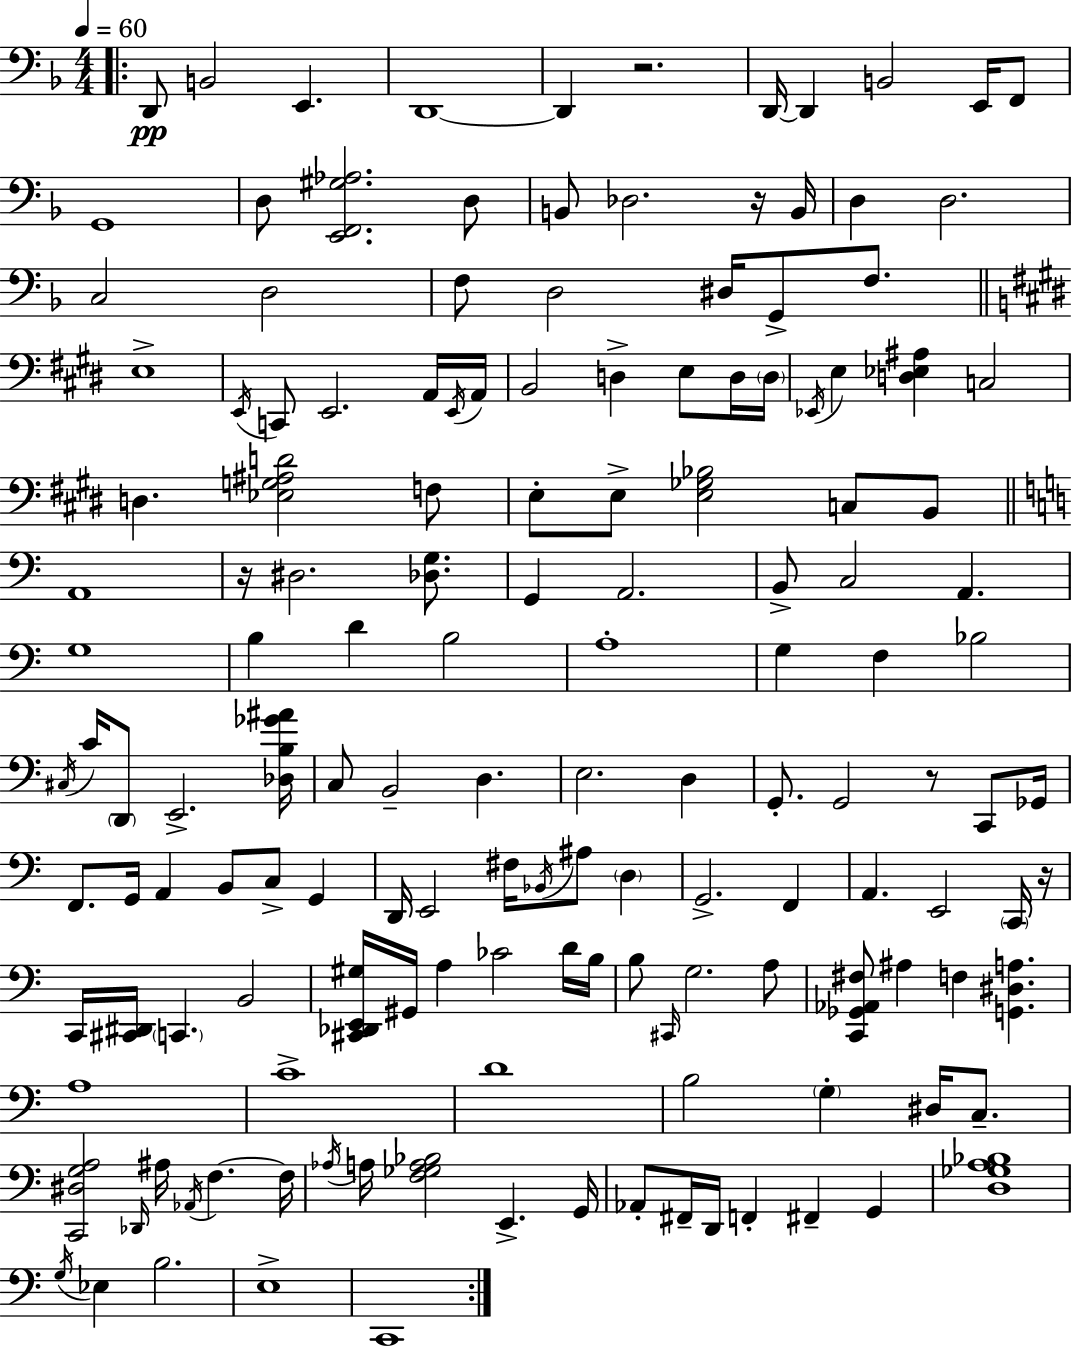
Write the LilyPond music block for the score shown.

{
  \clef bass
  \numericTimeSignature
  \time 4/4
  \key f \major
  \tempo 4 = 60
  \repeat volta 2 { \bar ".|:" d,8\pp b,2 e,4. | d,1~ | d,4 r2. | d,16~ d,4 b,2 e,16 f,8 | \break g,1 | d8 <e, f, gis aes>2. d8 | b,8 des2. r16 b,16 | d4 d2. | \break c2 d2 | f8 d2 dis16 g,8-> f8. | \bar "||" \break \key e \major e1-> | \acciaccatura { e,16 } c,8 e,2. a,16 \acciaccatura { e,16 } a,16 | b,2 d4-> e8 d16 \parenthesize d16 | \acciaccatura { ees,16 } e4 <d ees ais>4 c2 | \break d4. <ees g ais d'>2 f8 | e8-. e8-> <e ges bes>2 c8 b,8 | \bar "||" \break \key c \major a,1 | r16 dis2. <des g>8. | g,4 a,2. | b,8-> c2 a,4. | \break g1 | b4 d'4 b2 | a1-. | g4 f4 bes2 | \break \acciaccatura { cis16 } c'16 \parenthesize d,8 e,2.-> <des b ges' ais'>16 | c8 b,2-- d4. | e2. d4 | g,8.-. g,2 r8 c,8 ges,16 | \break f,8. g,16 a,4 b,8 c8-> g,4 | d,16 e,2 fis16 \acciaccatura { bes,16 } ais8 \parenthesize d4 | g,2.-> f,4 | a,4. e,2 \parenthesize c,16 r16 | \break c,16 <cis, dis,>16 \parenthesize c,4. b,2 | <cis, des, e, gis>16 gis,16 a4 ces'2 d'16 b16 | b8 \grace { cis,16 } g2. a8 | <c, ges, aes, fis>8 ais4 f4 <g, dis a>4. | \break a1 | c'1-> | d'1 | b2 \parenthesize g4-. dis16 c8.-- | \break <c, dis g a>2 \grace { des,16 } ais16 \acciaccatura { aes,16 } f4.~ f16 | \acciaccatura { aes16 } a16 <f ges a bes>2 e,4.-> g,16 | aes,8-. fis,16-- d,16 f,4-. fis,4-- g,4 | <d ges a bes>1 | \break \acciaccatura { g16 } ees4 b2. | e1-> | c,1 | }
}